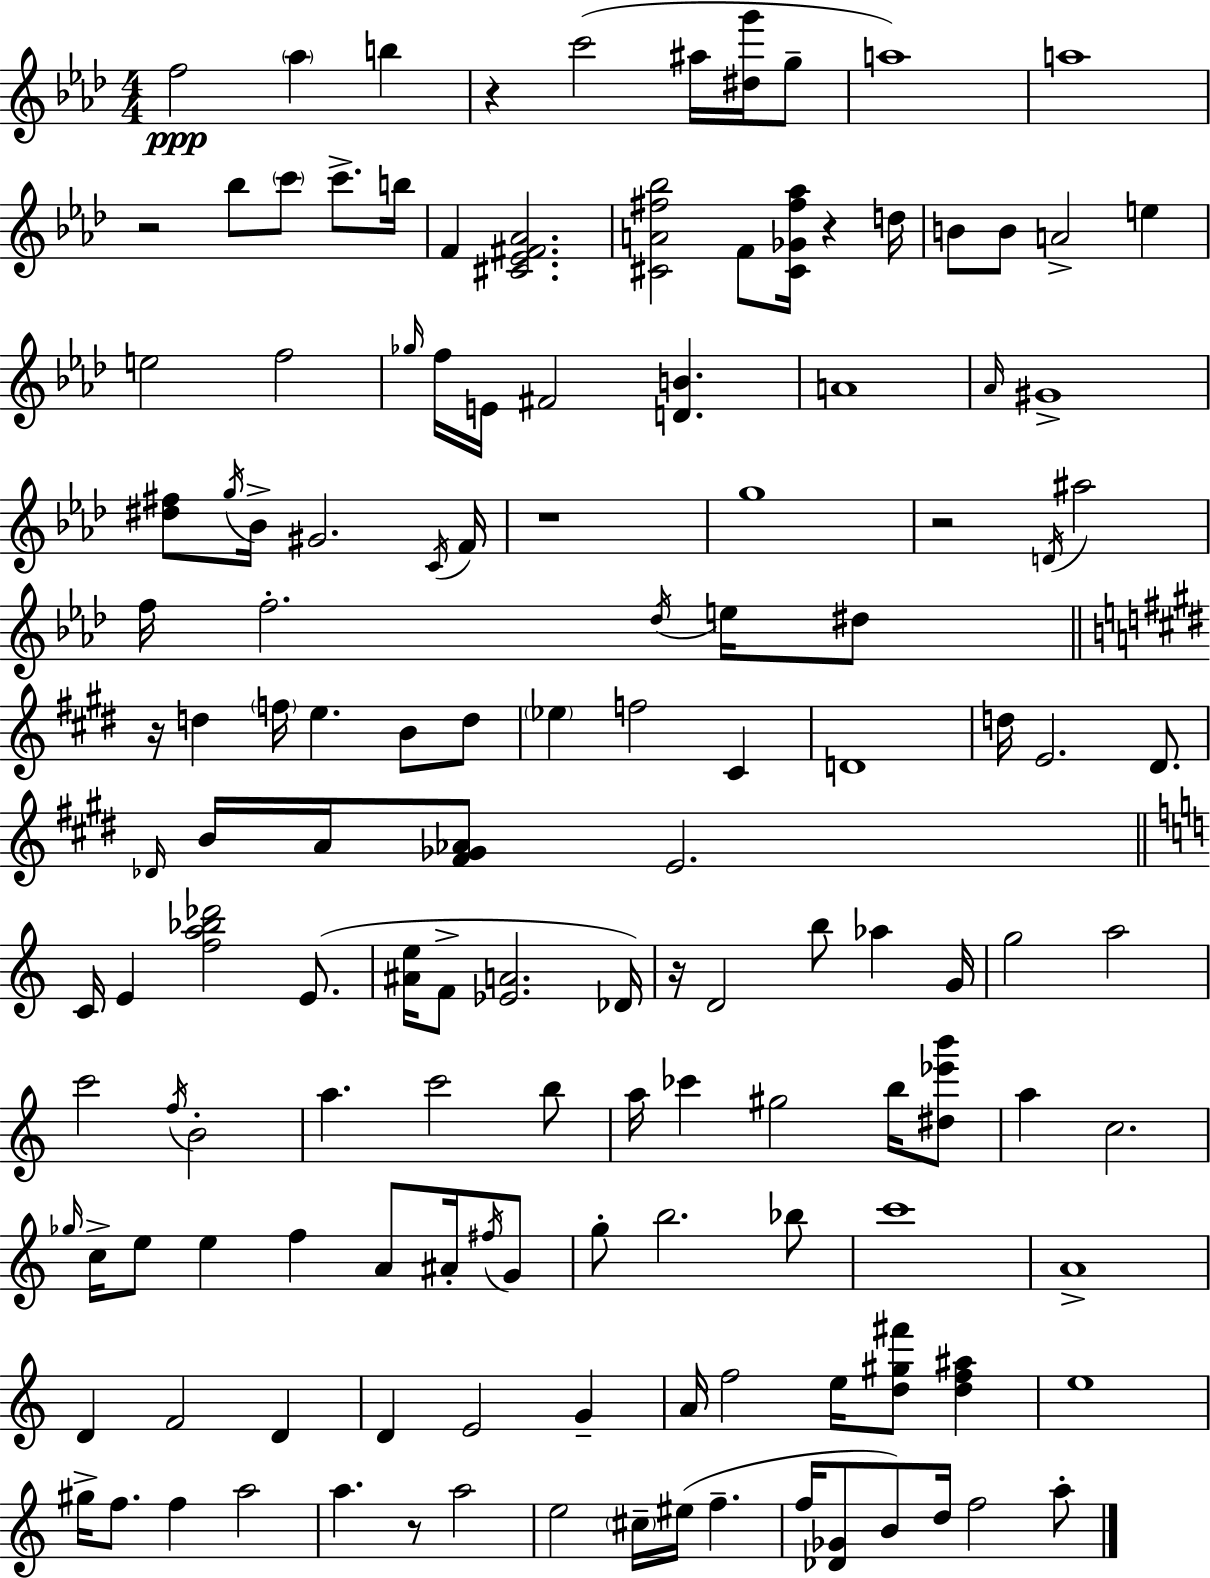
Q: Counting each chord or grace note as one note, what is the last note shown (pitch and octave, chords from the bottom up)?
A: A5